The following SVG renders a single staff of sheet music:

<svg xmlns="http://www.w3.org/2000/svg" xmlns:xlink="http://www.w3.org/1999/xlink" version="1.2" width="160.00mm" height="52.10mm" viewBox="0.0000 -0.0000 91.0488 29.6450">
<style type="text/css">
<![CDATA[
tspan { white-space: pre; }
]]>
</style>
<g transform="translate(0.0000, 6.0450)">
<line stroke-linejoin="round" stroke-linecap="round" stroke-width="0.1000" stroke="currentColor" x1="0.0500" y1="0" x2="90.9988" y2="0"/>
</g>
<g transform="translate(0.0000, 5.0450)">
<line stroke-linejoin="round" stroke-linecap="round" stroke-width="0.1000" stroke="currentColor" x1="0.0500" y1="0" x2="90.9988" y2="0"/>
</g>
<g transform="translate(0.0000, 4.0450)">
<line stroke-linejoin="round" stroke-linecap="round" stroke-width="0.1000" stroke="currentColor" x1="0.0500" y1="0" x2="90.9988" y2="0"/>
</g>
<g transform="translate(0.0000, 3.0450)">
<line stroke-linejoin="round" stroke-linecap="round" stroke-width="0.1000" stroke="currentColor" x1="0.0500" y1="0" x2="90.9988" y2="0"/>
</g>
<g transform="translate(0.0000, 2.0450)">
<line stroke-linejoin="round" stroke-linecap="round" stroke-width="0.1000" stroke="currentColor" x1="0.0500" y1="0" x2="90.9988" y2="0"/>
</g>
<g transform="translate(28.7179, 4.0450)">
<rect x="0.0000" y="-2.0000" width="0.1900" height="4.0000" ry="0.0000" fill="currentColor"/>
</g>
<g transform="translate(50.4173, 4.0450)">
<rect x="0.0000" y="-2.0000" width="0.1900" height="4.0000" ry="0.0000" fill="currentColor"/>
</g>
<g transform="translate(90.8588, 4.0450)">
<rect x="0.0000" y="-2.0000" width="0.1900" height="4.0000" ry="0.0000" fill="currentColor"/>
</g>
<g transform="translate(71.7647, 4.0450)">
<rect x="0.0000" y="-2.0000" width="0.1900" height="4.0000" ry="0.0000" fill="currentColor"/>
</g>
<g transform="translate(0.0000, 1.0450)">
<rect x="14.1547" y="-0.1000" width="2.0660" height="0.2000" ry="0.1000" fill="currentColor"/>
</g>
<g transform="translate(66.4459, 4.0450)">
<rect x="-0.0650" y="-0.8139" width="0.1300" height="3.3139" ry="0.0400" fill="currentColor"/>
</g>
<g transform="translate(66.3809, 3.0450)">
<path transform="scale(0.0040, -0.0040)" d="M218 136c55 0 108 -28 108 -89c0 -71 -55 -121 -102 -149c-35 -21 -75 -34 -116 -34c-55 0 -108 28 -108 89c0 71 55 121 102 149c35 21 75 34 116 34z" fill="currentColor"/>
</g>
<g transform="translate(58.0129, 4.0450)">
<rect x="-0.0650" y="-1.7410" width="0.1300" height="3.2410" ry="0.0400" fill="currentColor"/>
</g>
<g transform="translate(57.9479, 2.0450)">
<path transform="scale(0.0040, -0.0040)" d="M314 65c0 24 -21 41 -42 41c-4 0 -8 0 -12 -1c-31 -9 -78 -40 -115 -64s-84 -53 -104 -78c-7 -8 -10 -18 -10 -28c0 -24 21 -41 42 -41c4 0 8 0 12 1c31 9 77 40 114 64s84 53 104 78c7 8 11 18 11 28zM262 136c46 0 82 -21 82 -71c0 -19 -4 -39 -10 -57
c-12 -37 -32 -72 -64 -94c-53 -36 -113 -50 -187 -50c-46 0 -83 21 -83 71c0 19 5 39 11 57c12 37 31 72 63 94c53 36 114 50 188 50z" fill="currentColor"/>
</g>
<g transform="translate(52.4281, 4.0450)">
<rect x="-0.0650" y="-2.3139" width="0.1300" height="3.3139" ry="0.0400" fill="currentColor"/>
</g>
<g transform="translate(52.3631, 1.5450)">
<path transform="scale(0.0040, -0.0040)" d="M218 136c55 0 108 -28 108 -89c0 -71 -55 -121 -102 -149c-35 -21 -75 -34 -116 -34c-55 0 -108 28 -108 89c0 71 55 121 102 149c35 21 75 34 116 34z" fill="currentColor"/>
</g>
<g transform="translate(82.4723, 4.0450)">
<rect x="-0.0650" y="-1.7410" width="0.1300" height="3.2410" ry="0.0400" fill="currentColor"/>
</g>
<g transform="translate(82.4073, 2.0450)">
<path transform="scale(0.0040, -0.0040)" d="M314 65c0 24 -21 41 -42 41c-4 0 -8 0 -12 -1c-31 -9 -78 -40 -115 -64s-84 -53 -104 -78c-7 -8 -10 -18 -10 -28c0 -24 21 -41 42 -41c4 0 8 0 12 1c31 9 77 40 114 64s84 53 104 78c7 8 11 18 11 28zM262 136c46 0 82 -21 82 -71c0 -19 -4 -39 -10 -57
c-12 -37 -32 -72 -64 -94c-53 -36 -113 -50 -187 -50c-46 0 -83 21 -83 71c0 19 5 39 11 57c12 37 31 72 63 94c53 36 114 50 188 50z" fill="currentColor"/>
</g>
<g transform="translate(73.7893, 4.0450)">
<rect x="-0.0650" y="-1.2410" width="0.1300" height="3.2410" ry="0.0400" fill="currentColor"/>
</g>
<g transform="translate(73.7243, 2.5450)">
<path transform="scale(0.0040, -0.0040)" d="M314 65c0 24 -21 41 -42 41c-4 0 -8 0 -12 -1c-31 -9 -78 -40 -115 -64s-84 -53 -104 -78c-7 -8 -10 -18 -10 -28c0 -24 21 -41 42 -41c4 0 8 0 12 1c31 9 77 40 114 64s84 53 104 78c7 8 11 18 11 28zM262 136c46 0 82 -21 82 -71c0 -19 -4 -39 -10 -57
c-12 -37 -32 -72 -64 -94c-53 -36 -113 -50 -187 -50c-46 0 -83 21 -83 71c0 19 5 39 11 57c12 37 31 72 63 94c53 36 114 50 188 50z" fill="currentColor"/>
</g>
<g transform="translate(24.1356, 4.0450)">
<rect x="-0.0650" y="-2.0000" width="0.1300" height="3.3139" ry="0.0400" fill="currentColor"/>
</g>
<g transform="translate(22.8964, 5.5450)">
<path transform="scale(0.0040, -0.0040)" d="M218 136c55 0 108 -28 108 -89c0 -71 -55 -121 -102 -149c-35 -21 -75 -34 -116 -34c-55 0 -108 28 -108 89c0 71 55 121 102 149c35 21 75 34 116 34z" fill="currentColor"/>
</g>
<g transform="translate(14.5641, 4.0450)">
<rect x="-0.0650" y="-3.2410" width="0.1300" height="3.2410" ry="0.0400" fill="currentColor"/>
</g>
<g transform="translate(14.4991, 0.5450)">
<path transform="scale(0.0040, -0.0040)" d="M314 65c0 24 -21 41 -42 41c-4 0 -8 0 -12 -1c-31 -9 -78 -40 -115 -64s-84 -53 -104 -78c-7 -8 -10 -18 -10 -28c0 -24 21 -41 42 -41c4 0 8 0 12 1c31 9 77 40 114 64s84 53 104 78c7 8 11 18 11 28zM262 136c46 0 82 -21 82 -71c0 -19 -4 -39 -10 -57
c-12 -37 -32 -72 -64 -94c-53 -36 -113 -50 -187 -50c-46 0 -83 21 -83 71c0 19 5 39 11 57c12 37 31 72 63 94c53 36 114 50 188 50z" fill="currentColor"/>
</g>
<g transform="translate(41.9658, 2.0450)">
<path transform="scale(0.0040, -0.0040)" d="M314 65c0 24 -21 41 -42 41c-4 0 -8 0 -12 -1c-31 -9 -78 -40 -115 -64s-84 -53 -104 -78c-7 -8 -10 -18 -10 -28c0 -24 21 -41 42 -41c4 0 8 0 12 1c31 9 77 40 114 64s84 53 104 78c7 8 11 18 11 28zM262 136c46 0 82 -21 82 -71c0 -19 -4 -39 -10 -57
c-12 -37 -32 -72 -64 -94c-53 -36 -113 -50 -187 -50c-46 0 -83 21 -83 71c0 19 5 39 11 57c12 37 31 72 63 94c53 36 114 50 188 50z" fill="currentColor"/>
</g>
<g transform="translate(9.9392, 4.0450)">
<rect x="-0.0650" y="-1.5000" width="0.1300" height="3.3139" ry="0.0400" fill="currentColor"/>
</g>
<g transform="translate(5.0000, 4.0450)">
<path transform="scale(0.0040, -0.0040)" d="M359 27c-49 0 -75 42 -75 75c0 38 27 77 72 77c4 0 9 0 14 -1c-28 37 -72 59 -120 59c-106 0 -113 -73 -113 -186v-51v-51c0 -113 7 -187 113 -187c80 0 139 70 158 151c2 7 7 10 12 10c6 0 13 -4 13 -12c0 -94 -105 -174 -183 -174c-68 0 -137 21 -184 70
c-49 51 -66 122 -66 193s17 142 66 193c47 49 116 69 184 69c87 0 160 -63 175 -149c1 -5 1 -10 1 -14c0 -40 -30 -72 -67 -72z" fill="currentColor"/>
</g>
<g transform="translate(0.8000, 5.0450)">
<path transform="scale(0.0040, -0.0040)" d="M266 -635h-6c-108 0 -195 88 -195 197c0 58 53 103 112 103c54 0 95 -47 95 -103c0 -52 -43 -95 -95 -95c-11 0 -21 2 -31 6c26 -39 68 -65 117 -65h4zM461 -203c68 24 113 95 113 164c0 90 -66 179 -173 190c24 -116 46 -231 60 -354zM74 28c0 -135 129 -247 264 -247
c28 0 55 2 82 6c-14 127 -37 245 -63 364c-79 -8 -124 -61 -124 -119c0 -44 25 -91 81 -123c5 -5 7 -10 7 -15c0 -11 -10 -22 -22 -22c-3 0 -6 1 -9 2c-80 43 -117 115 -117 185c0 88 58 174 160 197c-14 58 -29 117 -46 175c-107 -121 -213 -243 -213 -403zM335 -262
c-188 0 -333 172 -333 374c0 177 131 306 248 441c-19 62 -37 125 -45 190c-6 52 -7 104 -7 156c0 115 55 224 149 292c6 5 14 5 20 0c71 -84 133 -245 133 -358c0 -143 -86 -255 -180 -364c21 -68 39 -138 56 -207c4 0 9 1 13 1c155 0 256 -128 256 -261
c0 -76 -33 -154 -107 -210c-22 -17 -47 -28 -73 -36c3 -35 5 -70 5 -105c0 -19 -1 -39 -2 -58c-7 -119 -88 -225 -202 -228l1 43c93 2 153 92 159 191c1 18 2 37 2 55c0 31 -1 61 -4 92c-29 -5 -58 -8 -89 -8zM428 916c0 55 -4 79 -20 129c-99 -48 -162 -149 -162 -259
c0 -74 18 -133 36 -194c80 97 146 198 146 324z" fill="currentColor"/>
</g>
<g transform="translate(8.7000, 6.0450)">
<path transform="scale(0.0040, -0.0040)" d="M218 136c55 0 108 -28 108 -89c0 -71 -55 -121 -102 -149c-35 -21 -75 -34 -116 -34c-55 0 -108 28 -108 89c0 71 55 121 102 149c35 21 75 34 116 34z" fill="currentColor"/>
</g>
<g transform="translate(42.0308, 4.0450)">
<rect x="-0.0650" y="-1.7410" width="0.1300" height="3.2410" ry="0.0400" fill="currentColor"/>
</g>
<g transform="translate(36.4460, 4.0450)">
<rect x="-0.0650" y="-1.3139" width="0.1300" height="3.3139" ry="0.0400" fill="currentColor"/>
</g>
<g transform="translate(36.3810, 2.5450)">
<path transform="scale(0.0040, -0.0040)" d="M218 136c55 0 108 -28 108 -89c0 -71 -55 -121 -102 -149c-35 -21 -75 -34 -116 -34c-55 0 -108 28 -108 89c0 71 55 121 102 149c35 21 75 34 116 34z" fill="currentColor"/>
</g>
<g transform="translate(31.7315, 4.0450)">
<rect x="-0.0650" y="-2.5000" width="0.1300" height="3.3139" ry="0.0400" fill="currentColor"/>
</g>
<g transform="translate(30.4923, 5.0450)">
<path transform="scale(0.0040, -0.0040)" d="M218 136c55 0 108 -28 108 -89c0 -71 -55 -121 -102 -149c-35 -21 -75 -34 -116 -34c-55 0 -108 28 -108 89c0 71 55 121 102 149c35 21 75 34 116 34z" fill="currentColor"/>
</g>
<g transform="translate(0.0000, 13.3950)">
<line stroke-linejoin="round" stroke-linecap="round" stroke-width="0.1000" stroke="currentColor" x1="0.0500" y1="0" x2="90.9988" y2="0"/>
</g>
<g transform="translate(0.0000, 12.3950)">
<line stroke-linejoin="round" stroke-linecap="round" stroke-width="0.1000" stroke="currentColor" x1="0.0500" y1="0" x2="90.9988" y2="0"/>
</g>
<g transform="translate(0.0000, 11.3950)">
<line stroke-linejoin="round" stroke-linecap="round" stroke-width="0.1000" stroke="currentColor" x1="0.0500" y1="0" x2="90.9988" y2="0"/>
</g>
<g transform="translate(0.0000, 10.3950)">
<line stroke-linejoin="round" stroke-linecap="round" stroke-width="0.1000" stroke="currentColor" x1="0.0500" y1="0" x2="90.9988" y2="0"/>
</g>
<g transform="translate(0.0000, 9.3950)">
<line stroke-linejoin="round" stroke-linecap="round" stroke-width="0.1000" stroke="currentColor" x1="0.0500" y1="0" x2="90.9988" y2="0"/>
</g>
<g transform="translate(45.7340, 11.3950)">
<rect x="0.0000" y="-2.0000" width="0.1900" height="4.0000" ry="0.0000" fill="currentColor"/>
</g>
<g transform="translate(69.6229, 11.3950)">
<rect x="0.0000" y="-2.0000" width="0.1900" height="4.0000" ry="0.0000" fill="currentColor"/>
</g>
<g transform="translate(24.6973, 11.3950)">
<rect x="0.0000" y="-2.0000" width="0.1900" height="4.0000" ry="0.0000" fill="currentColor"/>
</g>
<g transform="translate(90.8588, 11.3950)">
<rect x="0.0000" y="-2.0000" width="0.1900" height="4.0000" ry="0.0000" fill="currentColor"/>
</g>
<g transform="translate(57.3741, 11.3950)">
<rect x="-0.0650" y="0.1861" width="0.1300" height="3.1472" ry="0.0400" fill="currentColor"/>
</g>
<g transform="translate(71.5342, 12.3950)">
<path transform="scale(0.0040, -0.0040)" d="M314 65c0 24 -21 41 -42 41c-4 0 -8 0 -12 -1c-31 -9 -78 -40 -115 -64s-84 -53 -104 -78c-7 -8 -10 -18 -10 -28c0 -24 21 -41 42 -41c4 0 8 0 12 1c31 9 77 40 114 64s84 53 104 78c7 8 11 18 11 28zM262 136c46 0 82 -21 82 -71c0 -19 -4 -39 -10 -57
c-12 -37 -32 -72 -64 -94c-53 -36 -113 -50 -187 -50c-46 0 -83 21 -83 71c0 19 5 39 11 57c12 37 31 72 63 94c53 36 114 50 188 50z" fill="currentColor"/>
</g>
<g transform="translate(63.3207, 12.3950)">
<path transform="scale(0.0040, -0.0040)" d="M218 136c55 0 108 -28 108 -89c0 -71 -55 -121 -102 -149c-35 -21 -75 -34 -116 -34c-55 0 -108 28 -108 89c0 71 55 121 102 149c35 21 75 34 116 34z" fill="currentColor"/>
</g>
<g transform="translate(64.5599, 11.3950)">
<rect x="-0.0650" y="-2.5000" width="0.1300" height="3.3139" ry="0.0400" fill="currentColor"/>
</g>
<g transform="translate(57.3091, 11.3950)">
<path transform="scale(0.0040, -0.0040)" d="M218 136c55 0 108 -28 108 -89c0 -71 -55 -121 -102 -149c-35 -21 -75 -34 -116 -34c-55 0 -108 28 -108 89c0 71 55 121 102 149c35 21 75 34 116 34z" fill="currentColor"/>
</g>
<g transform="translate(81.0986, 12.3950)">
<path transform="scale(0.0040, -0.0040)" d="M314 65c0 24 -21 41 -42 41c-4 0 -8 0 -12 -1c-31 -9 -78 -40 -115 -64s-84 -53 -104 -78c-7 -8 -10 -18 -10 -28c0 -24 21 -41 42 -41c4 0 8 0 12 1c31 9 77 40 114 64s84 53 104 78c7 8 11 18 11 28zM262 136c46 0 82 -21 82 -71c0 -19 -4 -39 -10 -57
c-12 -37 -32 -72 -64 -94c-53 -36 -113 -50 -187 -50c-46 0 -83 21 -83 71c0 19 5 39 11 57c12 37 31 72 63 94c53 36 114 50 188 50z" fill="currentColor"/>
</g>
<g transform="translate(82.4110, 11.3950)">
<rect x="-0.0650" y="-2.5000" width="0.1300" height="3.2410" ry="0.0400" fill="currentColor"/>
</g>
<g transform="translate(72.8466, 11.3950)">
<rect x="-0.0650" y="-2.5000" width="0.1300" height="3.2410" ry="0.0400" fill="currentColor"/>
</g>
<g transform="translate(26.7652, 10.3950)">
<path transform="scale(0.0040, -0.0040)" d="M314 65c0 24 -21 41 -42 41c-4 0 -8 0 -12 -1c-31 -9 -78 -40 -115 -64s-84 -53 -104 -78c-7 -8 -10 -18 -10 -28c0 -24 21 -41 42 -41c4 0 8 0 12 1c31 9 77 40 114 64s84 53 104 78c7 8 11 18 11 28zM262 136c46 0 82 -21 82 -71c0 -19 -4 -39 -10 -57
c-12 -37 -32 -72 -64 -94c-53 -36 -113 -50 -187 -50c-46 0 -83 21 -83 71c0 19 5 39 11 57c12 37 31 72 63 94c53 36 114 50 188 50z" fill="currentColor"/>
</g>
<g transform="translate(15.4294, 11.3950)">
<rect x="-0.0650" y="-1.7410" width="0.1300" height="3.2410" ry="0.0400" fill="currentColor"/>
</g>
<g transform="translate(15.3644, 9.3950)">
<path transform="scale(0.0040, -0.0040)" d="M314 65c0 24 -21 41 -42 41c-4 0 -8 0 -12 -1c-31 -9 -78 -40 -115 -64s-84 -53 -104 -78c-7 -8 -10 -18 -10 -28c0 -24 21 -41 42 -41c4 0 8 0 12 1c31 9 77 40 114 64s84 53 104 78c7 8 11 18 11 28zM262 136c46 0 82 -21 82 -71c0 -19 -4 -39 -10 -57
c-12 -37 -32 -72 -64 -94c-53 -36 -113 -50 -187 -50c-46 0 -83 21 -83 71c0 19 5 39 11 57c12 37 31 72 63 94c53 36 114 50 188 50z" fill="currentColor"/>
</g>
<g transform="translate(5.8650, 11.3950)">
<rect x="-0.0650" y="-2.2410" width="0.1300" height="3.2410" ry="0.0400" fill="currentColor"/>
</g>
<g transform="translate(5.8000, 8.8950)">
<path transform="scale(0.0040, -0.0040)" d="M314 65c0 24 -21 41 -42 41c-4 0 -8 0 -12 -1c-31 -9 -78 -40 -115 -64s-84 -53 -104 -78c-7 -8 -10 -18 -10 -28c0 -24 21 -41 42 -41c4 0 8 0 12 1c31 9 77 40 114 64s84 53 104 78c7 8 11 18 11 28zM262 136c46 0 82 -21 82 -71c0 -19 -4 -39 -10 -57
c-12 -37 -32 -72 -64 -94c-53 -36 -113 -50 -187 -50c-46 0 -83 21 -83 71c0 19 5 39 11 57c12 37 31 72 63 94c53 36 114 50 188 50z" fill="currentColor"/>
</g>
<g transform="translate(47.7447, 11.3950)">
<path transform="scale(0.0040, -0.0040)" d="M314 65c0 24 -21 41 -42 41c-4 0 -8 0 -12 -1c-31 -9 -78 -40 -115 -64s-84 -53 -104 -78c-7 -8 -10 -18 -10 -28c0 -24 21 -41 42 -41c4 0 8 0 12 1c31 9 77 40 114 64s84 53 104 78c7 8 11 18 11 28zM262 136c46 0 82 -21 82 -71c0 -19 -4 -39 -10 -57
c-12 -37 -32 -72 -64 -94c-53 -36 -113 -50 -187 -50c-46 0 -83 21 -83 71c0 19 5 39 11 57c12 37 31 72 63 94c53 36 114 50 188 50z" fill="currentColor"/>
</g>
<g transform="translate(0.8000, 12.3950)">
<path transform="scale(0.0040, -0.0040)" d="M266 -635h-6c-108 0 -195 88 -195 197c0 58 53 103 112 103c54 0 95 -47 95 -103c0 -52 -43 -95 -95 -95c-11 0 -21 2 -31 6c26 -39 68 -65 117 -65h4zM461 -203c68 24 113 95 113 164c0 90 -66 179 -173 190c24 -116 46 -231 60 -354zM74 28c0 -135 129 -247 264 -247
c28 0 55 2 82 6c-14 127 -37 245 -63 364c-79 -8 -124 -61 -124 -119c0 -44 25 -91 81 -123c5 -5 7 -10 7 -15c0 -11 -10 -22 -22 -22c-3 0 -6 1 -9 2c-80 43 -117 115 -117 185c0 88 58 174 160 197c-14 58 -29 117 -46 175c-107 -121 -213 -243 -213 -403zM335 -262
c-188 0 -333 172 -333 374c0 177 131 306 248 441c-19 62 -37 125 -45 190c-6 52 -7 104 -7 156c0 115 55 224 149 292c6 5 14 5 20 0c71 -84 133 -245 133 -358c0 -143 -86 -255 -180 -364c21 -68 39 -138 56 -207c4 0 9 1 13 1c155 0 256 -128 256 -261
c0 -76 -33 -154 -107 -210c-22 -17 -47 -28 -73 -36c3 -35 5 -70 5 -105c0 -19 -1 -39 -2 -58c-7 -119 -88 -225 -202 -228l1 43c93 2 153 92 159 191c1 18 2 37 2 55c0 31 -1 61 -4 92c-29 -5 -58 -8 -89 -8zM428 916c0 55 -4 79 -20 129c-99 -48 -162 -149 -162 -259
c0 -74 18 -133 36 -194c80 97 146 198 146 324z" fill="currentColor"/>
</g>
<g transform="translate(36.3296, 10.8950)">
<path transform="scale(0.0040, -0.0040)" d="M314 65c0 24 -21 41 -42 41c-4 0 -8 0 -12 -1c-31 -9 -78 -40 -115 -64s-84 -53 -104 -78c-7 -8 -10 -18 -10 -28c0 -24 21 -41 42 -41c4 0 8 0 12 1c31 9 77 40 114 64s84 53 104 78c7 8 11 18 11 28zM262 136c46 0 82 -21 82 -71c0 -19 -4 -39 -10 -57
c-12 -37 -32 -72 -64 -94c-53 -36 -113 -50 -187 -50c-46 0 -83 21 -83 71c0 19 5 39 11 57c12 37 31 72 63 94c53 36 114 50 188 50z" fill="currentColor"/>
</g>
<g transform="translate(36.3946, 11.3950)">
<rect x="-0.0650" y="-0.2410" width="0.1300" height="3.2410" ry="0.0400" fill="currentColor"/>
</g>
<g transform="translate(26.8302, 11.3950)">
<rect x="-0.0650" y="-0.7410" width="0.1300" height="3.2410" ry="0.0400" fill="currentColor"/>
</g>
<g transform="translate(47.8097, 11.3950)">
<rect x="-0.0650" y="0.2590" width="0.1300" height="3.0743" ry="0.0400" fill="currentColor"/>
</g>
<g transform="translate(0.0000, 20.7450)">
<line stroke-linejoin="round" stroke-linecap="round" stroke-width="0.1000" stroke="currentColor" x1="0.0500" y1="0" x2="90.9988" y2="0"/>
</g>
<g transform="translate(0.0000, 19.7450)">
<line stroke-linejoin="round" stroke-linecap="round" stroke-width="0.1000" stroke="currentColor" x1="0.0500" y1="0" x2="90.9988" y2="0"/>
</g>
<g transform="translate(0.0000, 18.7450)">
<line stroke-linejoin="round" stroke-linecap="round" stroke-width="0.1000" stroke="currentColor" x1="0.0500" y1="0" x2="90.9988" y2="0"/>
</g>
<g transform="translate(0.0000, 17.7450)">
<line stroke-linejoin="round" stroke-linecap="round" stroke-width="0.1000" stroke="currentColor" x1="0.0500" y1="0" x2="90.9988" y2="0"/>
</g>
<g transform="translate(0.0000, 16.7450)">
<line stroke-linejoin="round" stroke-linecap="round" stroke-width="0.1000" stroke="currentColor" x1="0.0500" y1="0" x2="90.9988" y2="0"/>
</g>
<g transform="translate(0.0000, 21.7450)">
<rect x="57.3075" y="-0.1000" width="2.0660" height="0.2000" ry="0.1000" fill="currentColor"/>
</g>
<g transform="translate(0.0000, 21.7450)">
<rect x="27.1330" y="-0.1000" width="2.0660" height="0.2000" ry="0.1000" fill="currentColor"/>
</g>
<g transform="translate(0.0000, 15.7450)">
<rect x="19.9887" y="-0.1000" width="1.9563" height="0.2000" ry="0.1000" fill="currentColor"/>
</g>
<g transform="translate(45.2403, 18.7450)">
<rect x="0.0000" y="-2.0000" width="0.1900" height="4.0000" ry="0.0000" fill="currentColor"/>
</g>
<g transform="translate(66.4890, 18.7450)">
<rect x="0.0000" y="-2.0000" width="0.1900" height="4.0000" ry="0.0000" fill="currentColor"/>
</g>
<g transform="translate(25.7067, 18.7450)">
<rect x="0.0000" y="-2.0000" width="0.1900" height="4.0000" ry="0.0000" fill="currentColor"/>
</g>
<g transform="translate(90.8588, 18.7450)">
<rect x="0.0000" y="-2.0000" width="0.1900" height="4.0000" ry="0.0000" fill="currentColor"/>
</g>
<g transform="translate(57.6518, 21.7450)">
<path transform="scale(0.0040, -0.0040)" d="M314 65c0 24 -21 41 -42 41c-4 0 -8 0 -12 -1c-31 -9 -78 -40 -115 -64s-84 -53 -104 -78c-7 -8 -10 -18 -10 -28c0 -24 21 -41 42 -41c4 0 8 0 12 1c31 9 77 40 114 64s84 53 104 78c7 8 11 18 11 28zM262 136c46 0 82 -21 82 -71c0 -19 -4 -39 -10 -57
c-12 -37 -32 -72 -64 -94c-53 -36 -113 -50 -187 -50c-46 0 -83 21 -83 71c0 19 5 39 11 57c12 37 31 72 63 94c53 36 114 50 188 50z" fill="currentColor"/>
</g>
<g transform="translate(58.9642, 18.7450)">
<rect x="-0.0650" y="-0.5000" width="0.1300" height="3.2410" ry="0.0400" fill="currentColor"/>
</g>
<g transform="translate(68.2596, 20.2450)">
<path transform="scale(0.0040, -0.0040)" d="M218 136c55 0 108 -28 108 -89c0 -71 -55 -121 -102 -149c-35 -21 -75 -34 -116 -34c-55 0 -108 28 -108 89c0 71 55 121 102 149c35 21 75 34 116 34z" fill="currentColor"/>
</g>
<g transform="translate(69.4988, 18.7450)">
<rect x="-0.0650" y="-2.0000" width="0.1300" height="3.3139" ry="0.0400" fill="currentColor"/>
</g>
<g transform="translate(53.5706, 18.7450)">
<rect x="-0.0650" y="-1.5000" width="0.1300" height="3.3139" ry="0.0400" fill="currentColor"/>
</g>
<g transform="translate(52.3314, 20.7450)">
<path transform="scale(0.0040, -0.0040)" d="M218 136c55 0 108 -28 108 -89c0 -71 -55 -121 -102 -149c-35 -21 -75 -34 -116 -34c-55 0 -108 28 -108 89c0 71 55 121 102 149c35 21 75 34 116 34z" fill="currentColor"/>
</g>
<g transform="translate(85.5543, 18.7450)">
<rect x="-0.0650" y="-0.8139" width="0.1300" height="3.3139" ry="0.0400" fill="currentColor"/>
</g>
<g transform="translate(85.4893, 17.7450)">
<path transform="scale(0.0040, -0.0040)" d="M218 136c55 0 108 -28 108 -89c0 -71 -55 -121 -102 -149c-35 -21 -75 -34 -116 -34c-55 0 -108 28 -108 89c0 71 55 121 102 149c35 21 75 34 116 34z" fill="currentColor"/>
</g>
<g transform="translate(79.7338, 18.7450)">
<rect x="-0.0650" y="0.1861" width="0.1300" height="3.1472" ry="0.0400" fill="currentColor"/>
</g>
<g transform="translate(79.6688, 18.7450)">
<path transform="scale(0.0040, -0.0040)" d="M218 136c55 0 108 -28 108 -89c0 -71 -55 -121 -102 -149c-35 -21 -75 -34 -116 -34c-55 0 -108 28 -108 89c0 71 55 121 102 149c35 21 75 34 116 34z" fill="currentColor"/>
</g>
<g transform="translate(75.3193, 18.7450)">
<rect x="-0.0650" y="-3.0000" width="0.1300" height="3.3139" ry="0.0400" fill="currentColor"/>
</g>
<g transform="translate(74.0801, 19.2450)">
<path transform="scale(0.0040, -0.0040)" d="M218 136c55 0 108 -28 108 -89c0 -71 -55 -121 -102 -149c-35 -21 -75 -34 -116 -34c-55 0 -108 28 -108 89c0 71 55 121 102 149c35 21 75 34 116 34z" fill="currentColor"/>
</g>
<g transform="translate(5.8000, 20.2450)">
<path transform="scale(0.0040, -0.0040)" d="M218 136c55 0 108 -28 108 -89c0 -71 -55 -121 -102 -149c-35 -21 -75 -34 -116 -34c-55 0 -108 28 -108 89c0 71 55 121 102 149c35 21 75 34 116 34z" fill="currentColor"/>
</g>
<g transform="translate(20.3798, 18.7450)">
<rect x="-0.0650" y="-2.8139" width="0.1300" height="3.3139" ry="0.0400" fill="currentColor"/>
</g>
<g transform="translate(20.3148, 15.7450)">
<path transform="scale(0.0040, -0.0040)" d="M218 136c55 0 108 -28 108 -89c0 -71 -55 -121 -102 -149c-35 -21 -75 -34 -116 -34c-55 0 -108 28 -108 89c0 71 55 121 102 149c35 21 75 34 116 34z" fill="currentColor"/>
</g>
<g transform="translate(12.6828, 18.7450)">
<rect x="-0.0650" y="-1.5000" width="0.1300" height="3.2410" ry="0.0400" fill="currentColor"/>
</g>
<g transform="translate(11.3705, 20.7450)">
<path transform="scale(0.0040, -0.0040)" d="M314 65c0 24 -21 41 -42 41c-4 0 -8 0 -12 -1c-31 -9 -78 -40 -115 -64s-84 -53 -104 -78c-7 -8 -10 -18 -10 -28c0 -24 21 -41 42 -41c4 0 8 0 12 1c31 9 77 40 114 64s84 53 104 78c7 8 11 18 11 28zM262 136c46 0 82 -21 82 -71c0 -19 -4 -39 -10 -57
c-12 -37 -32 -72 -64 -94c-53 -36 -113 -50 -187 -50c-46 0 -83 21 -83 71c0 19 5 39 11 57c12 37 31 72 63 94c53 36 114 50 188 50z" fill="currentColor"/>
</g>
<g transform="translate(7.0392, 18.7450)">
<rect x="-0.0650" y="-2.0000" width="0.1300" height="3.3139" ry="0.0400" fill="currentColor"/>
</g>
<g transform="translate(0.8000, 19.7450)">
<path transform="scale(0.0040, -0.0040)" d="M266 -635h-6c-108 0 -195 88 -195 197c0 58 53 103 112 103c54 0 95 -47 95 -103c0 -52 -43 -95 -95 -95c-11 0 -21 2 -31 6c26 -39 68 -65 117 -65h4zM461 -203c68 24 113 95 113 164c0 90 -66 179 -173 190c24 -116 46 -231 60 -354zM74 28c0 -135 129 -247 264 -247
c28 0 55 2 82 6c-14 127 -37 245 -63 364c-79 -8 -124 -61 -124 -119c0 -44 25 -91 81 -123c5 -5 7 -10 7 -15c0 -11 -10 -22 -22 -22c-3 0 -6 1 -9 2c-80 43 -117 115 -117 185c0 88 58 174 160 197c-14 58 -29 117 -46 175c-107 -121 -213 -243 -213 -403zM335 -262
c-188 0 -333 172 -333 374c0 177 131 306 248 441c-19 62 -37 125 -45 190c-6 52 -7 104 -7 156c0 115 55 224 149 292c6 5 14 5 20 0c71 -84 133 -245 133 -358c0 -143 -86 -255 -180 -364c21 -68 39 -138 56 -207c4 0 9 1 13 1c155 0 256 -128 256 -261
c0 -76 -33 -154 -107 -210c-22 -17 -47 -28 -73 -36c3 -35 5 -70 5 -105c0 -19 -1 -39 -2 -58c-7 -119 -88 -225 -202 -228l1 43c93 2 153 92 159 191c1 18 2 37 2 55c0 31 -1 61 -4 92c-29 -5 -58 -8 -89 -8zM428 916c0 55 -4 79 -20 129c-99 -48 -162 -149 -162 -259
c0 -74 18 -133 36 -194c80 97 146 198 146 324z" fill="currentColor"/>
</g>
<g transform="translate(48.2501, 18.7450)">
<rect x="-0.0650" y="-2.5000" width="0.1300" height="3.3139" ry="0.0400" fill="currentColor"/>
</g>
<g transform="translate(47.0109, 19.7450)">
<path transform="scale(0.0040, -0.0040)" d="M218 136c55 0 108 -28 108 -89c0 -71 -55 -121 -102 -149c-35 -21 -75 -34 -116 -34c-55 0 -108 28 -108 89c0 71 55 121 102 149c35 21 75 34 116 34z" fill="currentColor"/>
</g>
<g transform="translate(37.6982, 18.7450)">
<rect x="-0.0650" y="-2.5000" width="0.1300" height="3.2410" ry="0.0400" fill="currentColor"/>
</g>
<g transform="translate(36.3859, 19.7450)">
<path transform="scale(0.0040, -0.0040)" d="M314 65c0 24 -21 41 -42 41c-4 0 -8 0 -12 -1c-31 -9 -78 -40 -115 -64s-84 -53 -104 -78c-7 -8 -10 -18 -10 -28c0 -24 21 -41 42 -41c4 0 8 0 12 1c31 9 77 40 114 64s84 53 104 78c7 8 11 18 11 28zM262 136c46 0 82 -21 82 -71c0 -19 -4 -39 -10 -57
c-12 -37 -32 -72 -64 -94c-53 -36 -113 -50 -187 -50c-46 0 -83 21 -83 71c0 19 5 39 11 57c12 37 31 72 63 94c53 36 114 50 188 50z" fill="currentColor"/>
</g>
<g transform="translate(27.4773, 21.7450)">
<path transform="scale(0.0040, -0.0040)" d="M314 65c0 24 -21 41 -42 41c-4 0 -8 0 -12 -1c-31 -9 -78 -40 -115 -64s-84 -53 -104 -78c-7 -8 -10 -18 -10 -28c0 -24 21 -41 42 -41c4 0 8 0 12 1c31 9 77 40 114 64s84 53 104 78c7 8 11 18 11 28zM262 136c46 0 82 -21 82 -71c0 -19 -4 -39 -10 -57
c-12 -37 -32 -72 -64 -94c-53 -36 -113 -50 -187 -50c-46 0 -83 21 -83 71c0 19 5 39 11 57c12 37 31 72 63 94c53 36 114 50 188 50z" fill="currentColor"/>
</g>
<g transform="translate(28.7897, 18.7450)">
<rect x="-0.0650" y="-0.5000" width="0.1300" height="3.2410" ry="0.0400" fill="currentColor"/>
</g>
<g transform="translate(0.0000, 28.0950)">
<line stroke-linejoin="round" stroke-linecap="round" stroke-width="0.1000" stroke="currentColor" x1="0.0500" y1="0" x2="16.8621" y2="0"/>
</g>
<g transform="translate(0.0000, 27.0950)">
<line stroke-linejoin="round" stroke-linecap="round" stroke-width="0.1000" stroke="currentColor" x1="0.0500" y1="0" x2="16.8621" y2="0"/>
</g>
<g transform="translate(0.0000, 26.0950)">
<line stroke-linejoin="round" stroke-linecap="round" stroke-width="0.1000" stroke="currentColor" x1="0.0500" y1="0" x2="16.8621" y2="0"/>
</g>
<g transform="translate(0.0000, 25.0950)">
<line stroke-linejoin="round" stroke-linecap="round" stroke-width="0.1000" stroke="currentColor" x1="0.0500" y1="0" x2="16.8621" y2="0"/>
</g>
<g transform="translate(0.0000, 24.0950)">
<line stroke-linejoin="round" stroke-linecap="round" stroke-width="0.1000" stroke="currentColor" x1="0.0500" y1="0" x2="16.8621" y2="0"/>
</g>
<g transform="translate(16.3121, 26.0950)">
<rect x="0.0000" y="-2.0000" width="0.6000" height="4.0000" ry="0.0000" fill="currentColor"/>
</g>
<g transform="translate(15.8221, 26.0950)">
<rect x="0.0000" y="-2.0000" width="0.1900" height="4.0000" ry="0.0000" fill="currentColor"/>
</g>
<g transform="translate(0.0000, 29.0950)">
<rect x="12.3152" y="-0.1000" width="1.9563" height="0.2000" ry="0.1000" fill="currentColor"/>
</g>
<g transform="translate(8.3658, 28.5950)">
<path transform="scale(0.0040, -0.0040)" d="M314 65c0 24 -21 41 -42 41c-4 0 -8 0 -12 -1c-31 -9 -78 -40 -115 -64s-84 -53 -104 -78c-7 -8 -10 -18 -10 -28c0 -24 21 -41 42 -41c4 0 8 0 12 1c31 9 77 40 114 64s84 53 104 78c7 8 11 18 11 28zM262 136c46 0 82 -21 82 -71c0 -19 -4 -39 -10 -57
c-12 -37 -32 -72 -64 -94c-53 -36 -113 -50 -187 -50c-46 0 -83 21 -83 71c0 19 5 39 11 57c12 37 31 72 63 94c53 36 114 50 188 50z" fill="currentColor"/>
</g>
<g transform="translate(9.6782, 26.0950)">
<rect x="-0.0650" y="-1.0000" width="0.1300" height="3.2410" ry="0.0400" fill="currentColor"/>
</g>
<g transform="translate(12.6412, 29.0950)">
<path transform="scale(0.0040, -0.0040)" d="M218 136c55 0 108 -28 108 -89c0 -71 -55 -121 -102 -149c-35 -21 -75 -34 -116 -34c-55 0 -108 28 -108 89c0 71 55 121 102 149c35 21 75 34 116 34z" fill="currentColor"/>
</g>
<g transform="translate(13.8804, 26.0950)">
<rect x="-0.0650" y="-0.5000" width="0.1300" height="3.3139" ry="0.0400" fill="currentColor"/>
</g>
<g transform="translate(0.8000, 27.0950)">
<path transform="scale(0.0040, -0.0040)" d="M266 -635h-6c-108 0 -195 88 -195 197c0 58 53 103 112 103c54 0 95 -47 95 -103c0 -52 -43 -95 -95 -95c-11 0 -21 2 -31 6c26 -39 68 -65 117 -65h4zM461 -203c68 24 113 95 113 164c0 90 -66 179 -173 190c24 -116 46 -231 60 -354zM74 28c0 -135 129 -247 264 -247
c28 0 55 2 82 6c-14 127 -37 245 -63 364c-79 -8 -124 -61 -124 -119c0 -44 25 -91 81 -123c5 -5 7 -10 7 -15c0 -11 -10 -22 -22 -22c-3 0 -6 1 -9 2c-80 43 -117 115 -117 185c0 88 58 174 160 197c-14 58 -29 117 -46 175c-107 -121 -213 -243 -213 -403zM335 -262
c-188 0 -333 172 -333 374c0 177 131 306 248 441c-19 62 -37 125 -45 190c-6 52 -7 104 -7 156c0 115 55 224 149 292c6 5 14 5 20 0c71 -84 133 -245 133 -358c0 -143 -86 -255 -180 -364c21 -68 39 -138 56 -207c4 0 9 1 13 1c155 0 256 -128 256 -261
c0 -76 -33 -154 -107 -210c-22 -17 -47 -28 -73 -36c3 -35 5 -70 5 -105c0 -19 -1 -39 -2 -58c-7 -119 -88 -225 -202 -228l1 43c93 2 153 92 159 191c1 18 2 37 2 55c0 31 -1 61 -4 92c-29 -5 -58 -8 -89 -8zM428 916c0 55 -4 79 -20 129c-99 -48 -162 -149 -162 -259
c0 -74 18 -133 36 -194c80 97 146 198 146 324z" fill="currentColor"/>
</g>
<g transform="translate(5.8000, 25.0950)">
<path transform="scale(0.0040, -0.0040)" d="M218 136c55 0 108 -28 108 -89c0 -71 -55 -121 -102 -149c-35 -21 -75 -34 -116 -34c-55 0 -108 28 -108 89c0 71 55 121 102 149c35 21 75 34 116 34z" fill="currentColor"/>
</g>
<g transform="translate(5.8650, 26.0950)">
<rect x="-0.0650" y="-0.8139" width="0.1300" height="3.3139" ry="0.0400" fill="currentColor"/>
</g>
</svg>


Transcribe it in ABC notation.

X:1
T:
M:C
L:1/8
K:C
E2 b4 F2 | G2 e2 f4 | g2 f4 d2 | e4 f4 |
g4 f4 | d4 c4 | B4 B2 G2 | G4 G4 |
F2 E4 a2 | C4 G4 | G2 E2 C4 | F2 A2 B2 d2 |
d2 D4 C2 |]